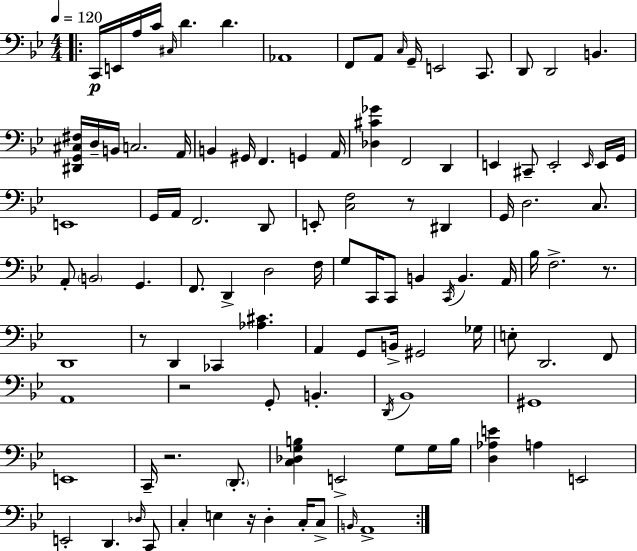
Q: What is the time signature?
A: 4/4